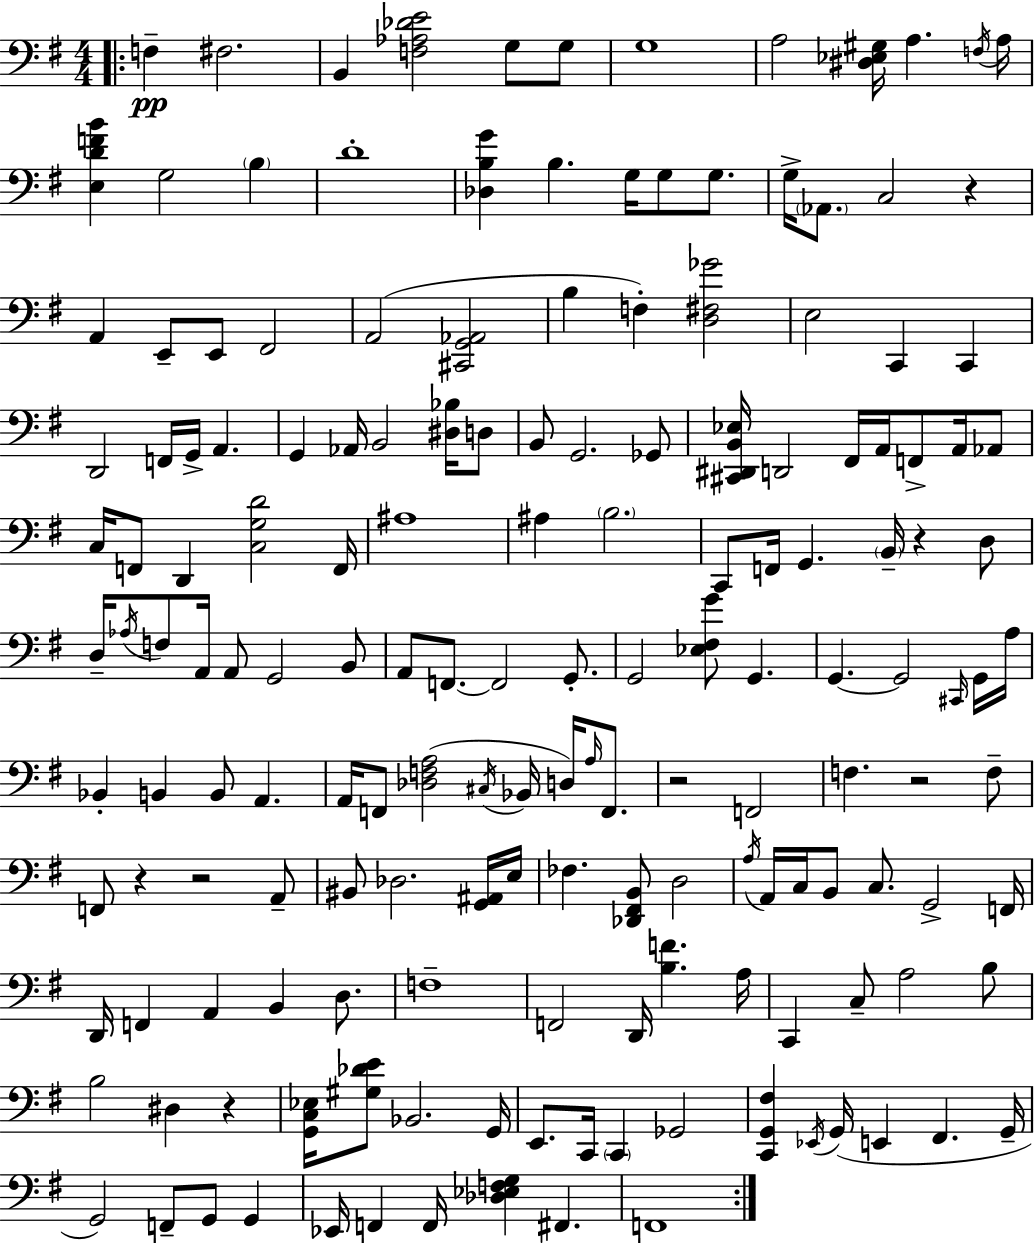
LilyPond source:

{
  \clef bass
  \numericTimeSignature
  \time 4/4
  \key e \minor
  \repeat volta 2 { \bar ".|:" f4--\pp fis2. | b,4 <f aes des' e'>2 g8 g8 | g1 | a2 <dis ees gis>16 a4. \acciaccatura { f16 } a16 | \break <e d' f' b'>4 g2 \parenthesize b4 | d'1-. | <des b g'>4 b4. g16 g8 g8. | g16-> \parenthesize aes,8. c2 r4 | \break a,4 e,8-- e,8 fis,2 | a,2( <cis, g, aes,>2 | b4 f4-.) <d fis ges'>2 | e2 c,4 c,4 | \break d,2 f,16 g,16-> a,4. | g,4 aes,16 b,2 <dis bes>16 d8 | b,8 g,2. ges,8 | <cis, dis, b, ees>16 d,2 fis,16 a,16 f,8-> a,16 aes,8 | \break c16 f,8 d,4 <c g d'>2 f,16 | ais1 | ais4 \parenthesize b2. | c,8 f,16 g,4. \parenthesize b,16-- r4 d8 | \break d16-- \acciaccatura { aes16 } f8 a,16 a,8 g,2 b,8 | a,8 f,8.~ f,2 g,8.-. | g,2 <ees fis g'>8 g,4. | g,4.~ g,2 \grace { cis,16 } g,16 a16 | \break bes,4-. b,4 b,8 a,4. | a,16 f,8 <des f a>2( \acciaccatura { cis16 } bes,16 d16) \grace { a16 } f,8. | r2 f,2 | f4. r2 f8-- | \break f,8 r4 r2 a,8-- | bis,8 des2. <g, ais,>16 e16 | fes4. <des, fis, b,>8 d2 | \acciaccatura { a16 } a,16 c16 b,8 c8. g,2-> f,16 | \break d,16 f,4 a,4 b,4 d8. | f1-- | f,2 d,16 <b f'>4. a16 | c,4 c8-- a2 b8 | \break b2 dis4 r4 | <g, c ees>16 <gis des' e'>8 bes,2. g,16 | e,8. c,16 \parenthesize c,4 ges,2 | <c, g, fis>4 \acciaccatura { ees,16 } g,16( e,4 fis,4. g,16-- | \break g,2) f,8-- g,8 g,4 | ees,16 f,4 f,16 <des ees f g>4 fis,4. | f,1 | }
}